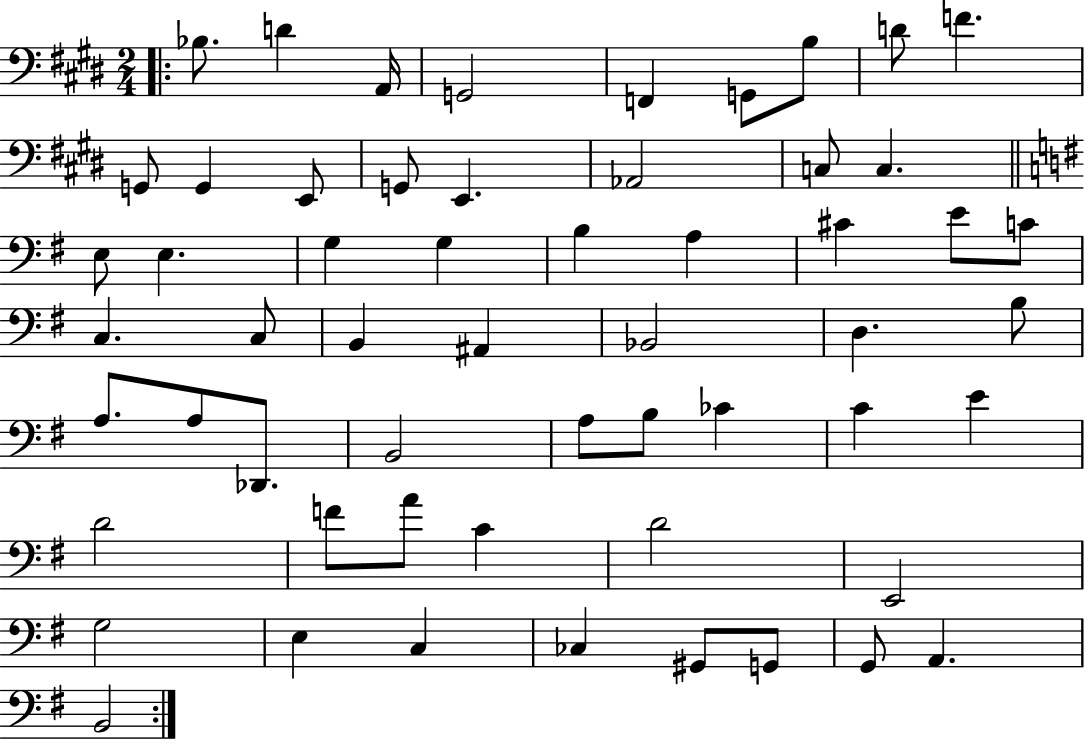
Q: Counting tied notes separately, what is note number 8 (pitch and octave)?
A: D4